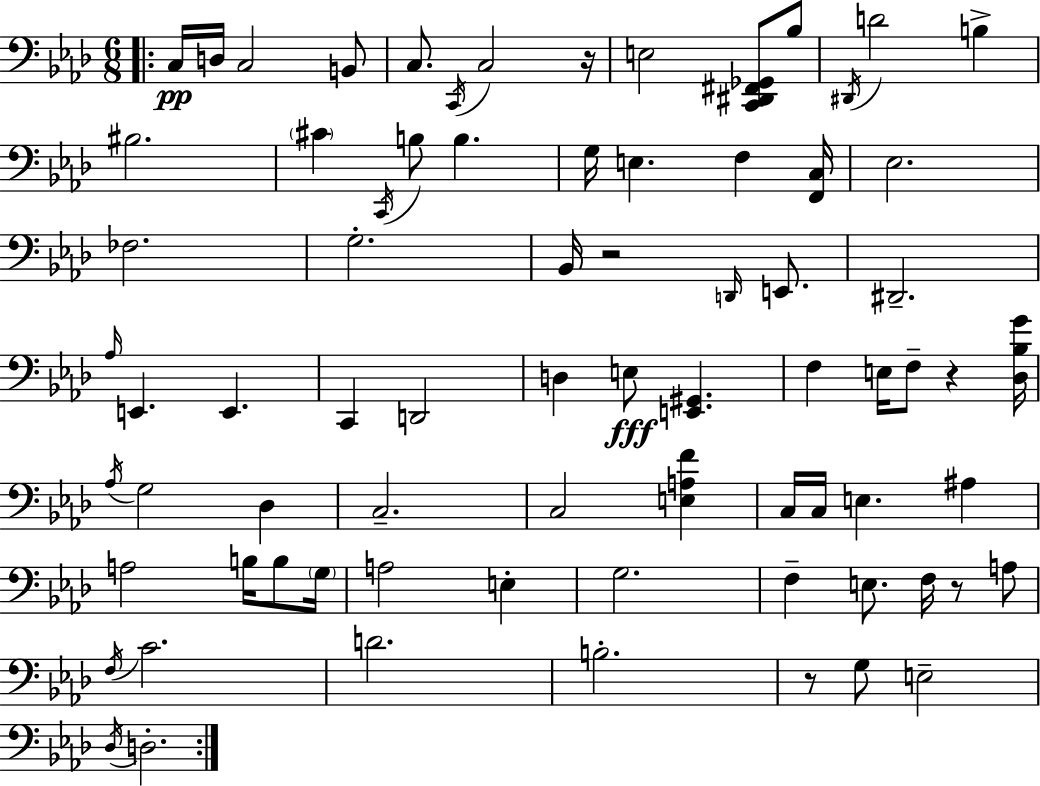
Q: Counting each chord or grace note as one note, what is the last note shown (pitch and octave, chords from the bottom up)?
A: D3